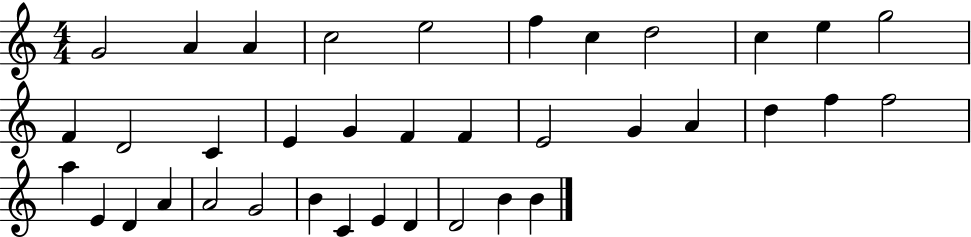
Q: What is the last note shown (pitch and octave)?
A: B4